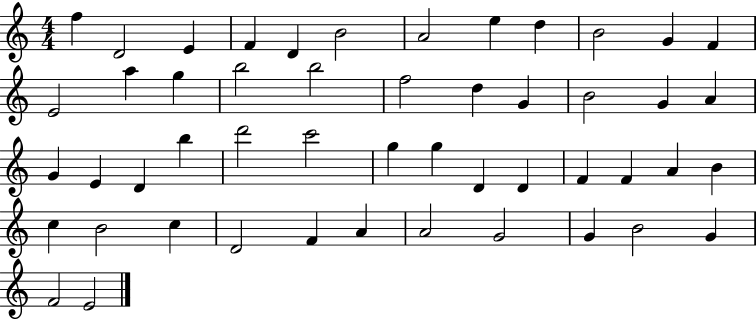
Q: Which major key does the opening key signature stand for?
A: C major